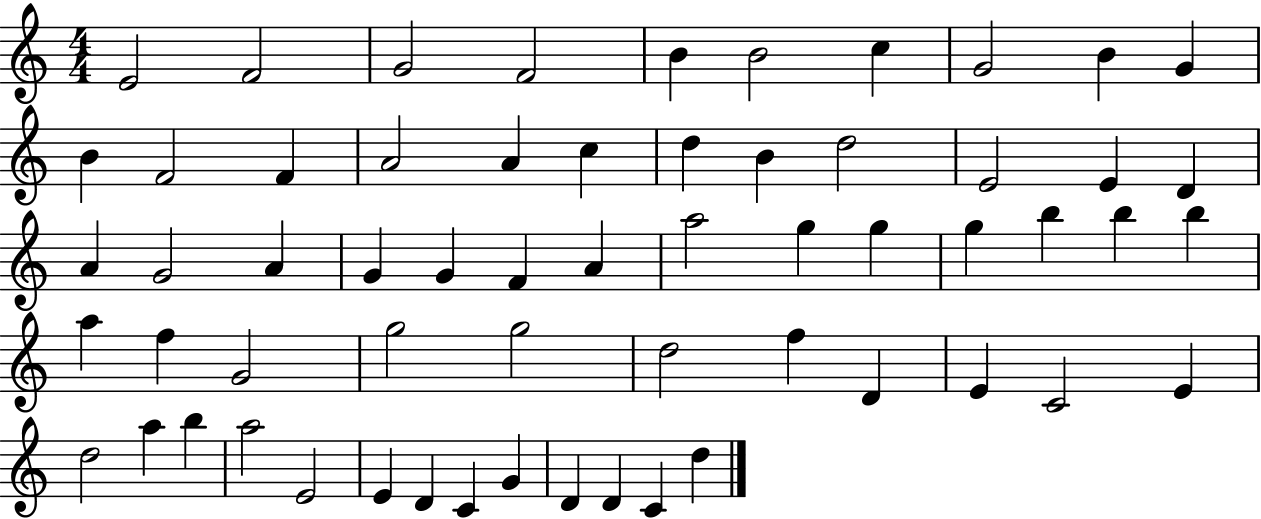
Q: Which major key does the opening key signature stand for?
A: C major